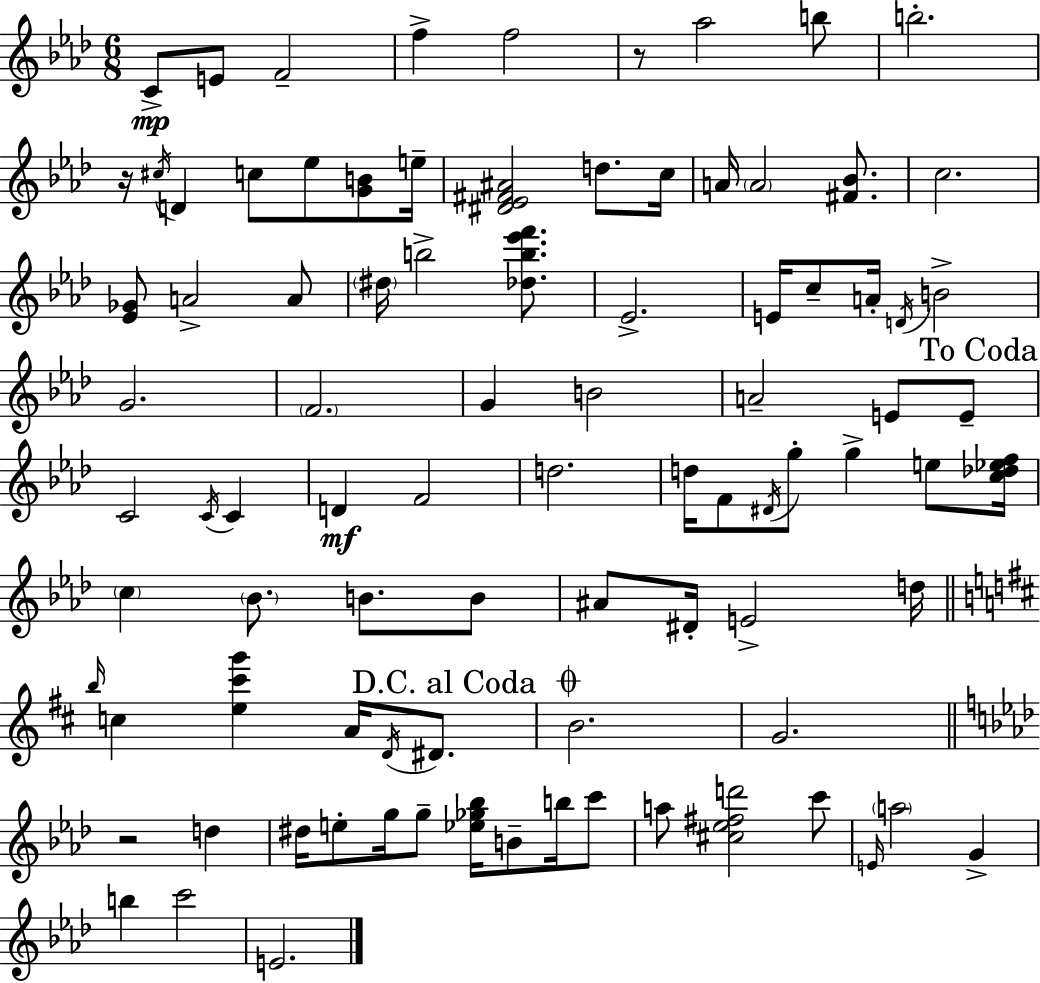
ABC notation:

X:1
T:
M:6/8
L:1/8
K:Fm
!mp!!accent!C =E !tenuto!F4 | !accent!f2 f4 | z a4 =b | .=b6 |
z/2 {/^c/2} =D2 =c e [G=B] !tenuto!=e/2 | [^DE^F^A]4 =d3/2 c/2 | =A/2 =A4 [^FB]3/2 | c6 |
[E_G] !accent!=A4 =A | ^d/2 !accent!=b4 [_d=be'f']3/2 | !accent!E6 | =E/2 !tenuto!c .=A/2 {/=D/2} !accent!=B4 |
G6 | F6 | G2 =B4 | !tenuto!=A4 =E !tenuto!=E "^To Coda"|
C4 {/C/2} C2 | !mf!=D2 F4 | =d6 | =d/2 F {/^D/2} .g !accent!g2 =e [c_d_ef]/2 |
c2 B3/2 =B3/2 =B | ^A .^D/2 !accent!=E4 =d/2 ||
K:D
{b/2} =c2 [e^c'g']2 A/2 {/D/2} ^D3/2 "^D.C. al Coda"| !coda!B6 | G6 ||
K:Ab
z4 =d2 | ^d/2 .=e g/2 !tenuto!g [_e_gb]/2 !tenuto!=B =b/2 c' | =a [^ce^f=d']4 =c' | {=E/2} =a4 !accent!G2 |
=b2 c'4 | =E6 |]